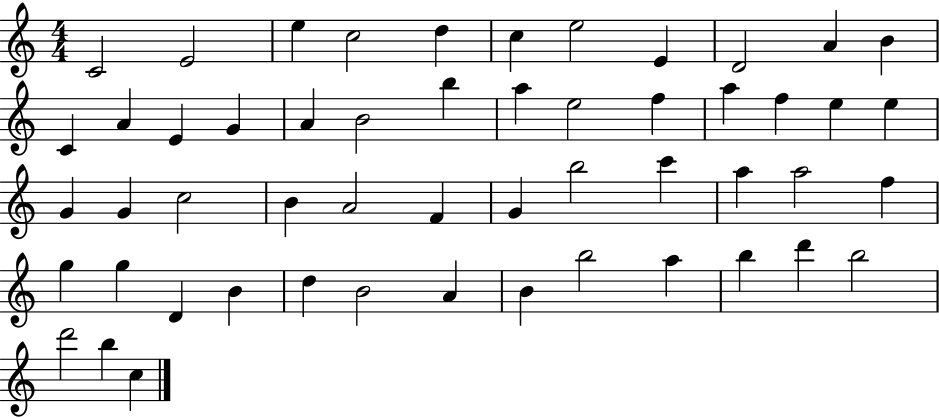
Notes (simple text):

C4/h E4/h E5/q C5/h D5/q C5/q E5/h E4/q D4/h A4/q B4/q C4/q A4/q E4/q G4/q A4/q B4/h B5/q A5/q E5/h F5/q A5/q F5/q E5/q E5/q G4/q G4/q C5/h B4/q A4/h F4/q G4/q B5/h C6/q A5/q A5/h F5/q G5/q G5/q D4/q B4/q D5/q B4/h A4/q B4/q B5/h A5/q B5/q D6/q B5/h D6/h B5/q C5/q